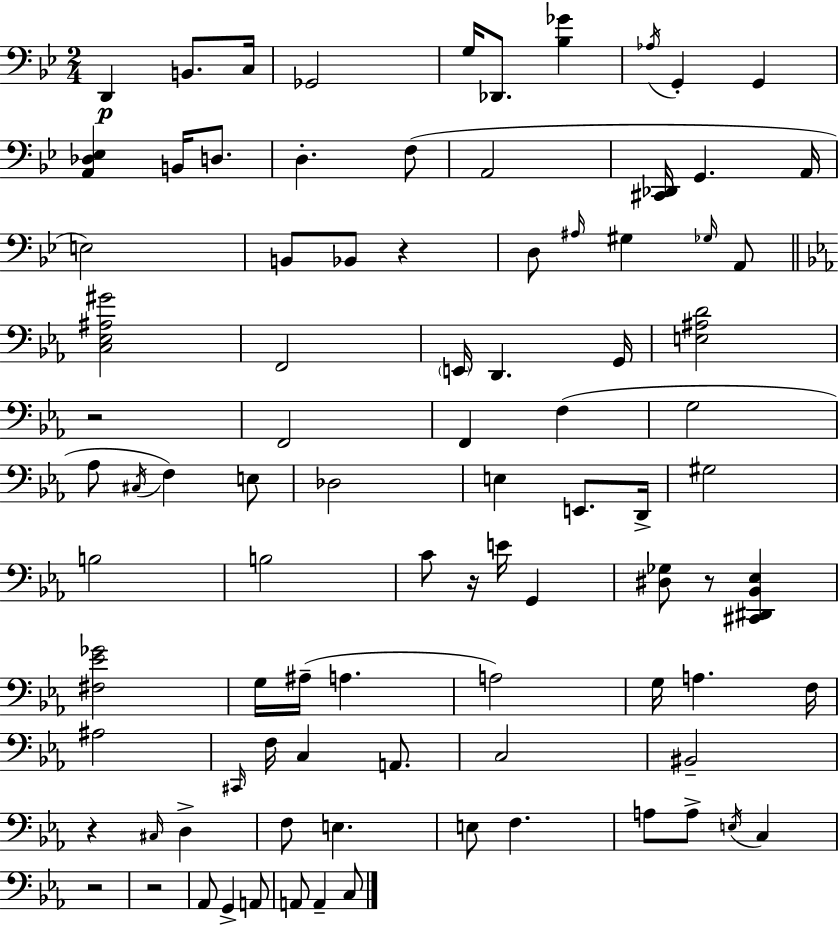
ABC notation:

X:1
T:
M:2/4
L:1/8
K:Gm clef=bass
!p!D,,2 =B,,3/2 C,/2 | _G,,4 | G,/2 _D,,3/2 [B,_G]2 | {/_A,/2} .G,,2 G,,2 |
[A,,_D,E,]2 =B,,/2 =D,3/2 | .D,3 (F, | A,,4 | [^C,,_D,,]/2 G,,3 A,,/2 |
=E,4) | =B,, _B,, z2 | D, {^A,/2} ^G,2 {_G,/2} =A,, ||
K:Eb clef=bass
[C,E,^A,^G]4 | F,,4 | =E,,/2 D,,3 G,,/2 | [=E,^A,D]4 |
z4 | F,,4 | F,,2 (F,2 | G,4 |
A, {/^C,/2} F,2) =E, | _D,4 | =E,2 =E,,3/2 !accent!D,,/2 | ^G,4 |
=B,4 | =B,4 | C z/2 =E/2 G,,2 | [^D,_G,] z [^C,,^D,,B,,E,]2 |
[^F,E_G]4 | G,/2 (!tenuto!^A,/2 =A,3 | =A,4) | G,/2 =A,3 F,/2 |
^A,4 | {^C,,/2} F,/2 =C,2 =A,,3/2 | C,4 | !tenuto!^B,,4 |
z2 {^C,/2} !accent!D,2 | F, =E,3 | =E, F,3 | =A, !accent!=A, {/=E,/2} C,2 |
z4 | z4 | A,, !accent!G,,2 =A,, | =A,, !tenuto!=A,,2 C, |]